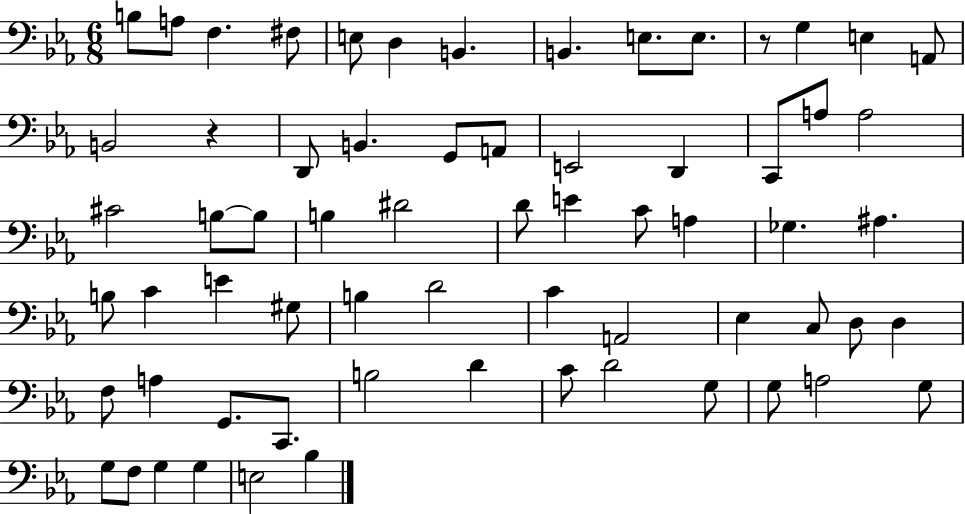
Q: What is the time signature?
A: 6/8